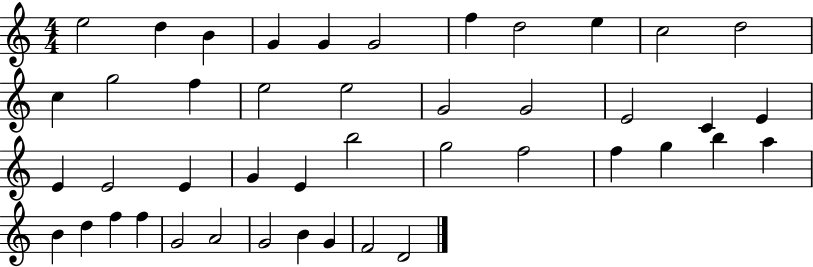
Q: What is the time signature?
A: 4/4